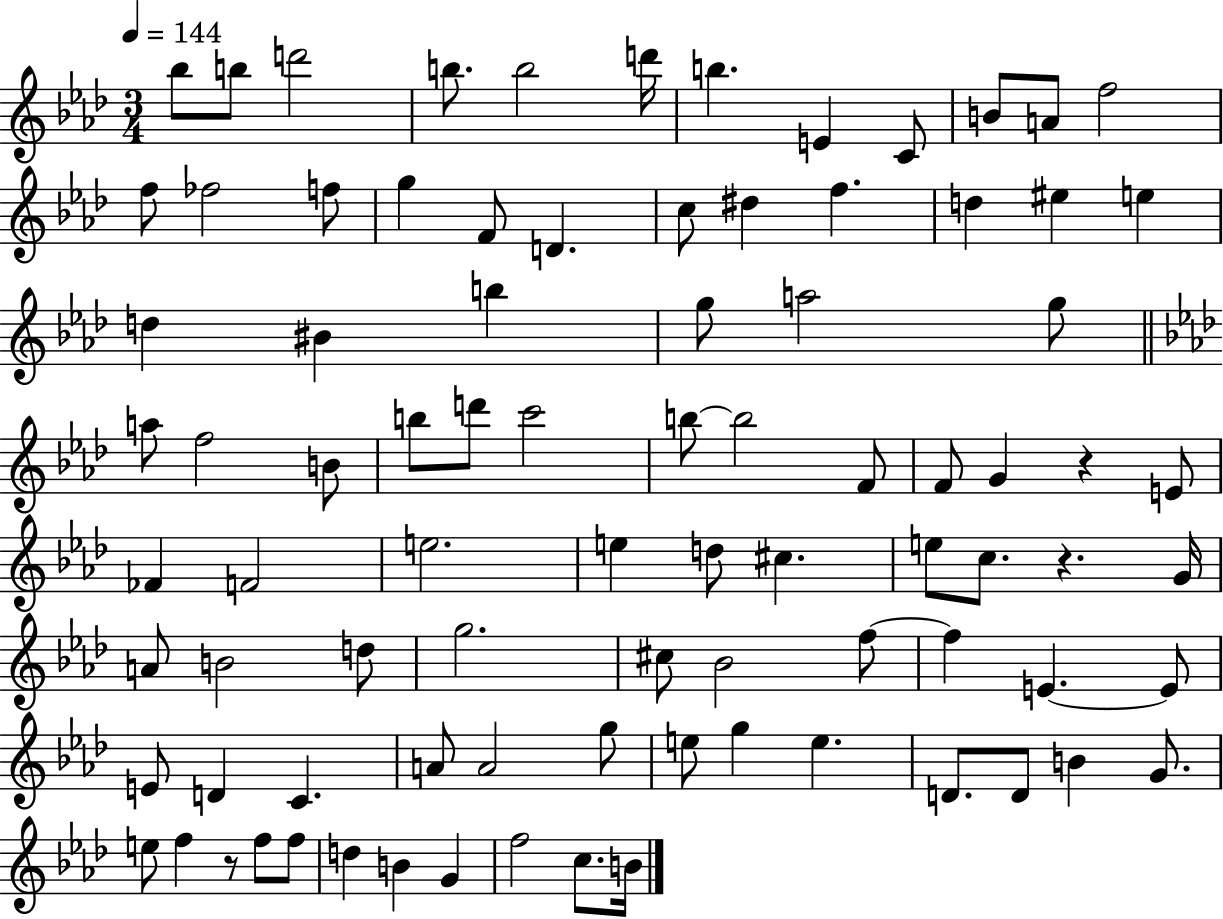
X:1
T:
M:3/4
L:1/8
Q:1/4=144
K:Ab
b =b =d'4 | =b3/2 =b4 =d'/2 | =b3 =E2 C | =B =A f4 |
f _f4 =f | g2 F =D3 | c ^d2 f3 | =d2 ^e2 =e2 |
=d2 ^B2 =b2 | g =a4 g ||
K:Ab
=a f4 =B | =b =d' c'4 | =b- =b4 F | F G2 z2 =E |
_F2 =F4 | =e6 | =e2 =d ^c3 | =e c3/2 z3 G/2 |
=A =B4 =d | g6 | ^c B4 f- | f2 =E3- =E |
=E =D2 C3 | =A =A4 g | =e g2 =e3 | =D3/2 =D =B2 G3/2 |
=e f2 z f f | =d2 =B2 G2 | f4 c3/2 =B/2 |]